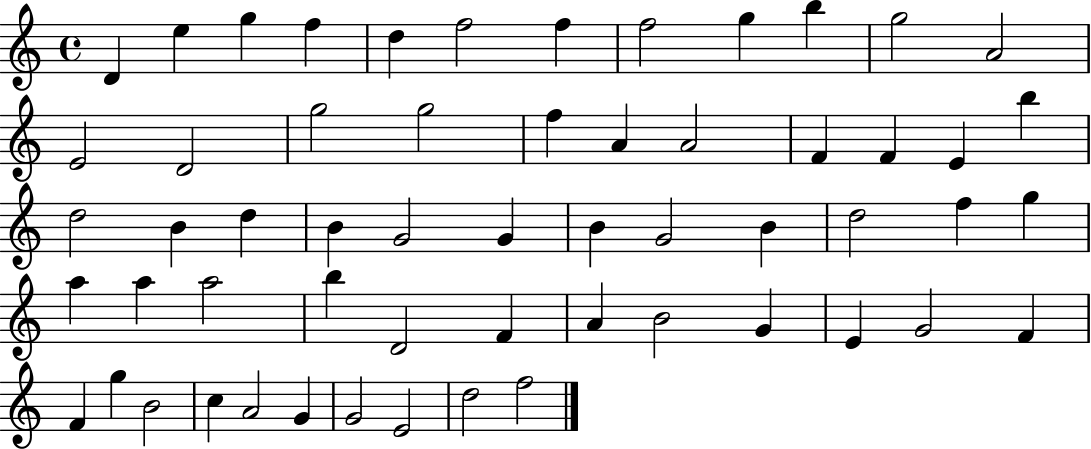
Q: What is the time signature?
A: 4/4